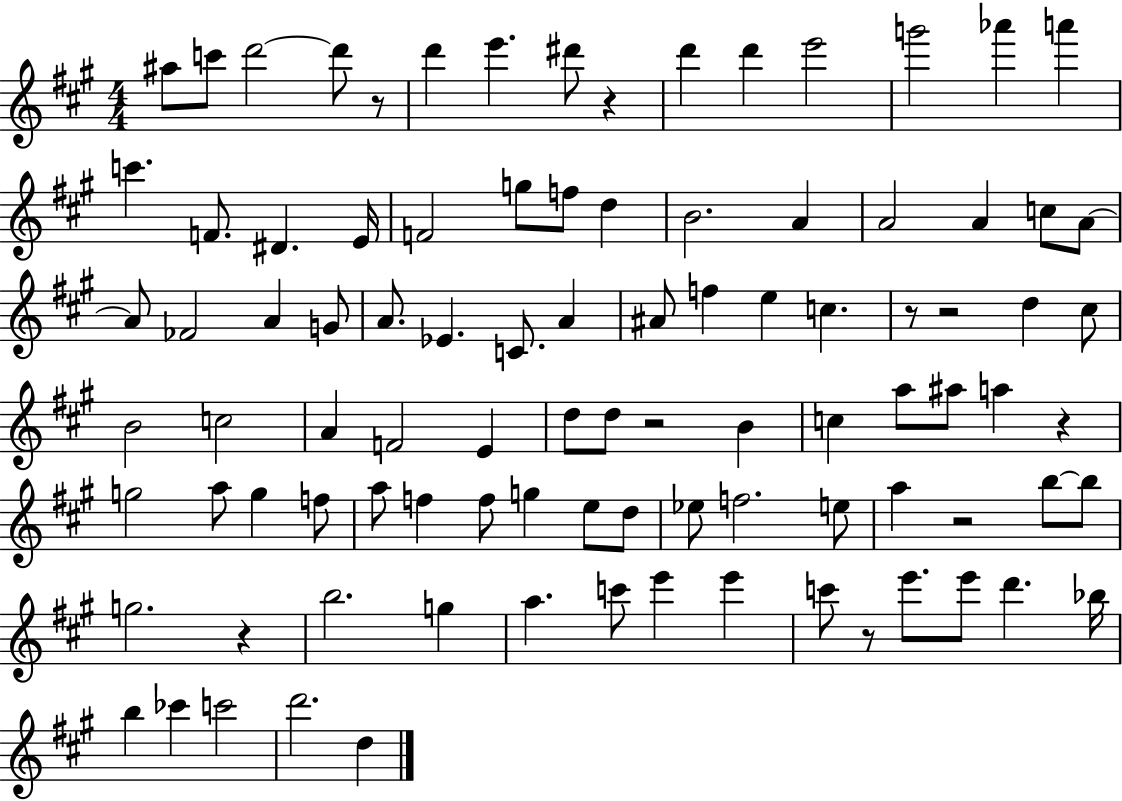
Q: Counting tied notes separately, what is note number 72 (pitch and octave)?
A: G5